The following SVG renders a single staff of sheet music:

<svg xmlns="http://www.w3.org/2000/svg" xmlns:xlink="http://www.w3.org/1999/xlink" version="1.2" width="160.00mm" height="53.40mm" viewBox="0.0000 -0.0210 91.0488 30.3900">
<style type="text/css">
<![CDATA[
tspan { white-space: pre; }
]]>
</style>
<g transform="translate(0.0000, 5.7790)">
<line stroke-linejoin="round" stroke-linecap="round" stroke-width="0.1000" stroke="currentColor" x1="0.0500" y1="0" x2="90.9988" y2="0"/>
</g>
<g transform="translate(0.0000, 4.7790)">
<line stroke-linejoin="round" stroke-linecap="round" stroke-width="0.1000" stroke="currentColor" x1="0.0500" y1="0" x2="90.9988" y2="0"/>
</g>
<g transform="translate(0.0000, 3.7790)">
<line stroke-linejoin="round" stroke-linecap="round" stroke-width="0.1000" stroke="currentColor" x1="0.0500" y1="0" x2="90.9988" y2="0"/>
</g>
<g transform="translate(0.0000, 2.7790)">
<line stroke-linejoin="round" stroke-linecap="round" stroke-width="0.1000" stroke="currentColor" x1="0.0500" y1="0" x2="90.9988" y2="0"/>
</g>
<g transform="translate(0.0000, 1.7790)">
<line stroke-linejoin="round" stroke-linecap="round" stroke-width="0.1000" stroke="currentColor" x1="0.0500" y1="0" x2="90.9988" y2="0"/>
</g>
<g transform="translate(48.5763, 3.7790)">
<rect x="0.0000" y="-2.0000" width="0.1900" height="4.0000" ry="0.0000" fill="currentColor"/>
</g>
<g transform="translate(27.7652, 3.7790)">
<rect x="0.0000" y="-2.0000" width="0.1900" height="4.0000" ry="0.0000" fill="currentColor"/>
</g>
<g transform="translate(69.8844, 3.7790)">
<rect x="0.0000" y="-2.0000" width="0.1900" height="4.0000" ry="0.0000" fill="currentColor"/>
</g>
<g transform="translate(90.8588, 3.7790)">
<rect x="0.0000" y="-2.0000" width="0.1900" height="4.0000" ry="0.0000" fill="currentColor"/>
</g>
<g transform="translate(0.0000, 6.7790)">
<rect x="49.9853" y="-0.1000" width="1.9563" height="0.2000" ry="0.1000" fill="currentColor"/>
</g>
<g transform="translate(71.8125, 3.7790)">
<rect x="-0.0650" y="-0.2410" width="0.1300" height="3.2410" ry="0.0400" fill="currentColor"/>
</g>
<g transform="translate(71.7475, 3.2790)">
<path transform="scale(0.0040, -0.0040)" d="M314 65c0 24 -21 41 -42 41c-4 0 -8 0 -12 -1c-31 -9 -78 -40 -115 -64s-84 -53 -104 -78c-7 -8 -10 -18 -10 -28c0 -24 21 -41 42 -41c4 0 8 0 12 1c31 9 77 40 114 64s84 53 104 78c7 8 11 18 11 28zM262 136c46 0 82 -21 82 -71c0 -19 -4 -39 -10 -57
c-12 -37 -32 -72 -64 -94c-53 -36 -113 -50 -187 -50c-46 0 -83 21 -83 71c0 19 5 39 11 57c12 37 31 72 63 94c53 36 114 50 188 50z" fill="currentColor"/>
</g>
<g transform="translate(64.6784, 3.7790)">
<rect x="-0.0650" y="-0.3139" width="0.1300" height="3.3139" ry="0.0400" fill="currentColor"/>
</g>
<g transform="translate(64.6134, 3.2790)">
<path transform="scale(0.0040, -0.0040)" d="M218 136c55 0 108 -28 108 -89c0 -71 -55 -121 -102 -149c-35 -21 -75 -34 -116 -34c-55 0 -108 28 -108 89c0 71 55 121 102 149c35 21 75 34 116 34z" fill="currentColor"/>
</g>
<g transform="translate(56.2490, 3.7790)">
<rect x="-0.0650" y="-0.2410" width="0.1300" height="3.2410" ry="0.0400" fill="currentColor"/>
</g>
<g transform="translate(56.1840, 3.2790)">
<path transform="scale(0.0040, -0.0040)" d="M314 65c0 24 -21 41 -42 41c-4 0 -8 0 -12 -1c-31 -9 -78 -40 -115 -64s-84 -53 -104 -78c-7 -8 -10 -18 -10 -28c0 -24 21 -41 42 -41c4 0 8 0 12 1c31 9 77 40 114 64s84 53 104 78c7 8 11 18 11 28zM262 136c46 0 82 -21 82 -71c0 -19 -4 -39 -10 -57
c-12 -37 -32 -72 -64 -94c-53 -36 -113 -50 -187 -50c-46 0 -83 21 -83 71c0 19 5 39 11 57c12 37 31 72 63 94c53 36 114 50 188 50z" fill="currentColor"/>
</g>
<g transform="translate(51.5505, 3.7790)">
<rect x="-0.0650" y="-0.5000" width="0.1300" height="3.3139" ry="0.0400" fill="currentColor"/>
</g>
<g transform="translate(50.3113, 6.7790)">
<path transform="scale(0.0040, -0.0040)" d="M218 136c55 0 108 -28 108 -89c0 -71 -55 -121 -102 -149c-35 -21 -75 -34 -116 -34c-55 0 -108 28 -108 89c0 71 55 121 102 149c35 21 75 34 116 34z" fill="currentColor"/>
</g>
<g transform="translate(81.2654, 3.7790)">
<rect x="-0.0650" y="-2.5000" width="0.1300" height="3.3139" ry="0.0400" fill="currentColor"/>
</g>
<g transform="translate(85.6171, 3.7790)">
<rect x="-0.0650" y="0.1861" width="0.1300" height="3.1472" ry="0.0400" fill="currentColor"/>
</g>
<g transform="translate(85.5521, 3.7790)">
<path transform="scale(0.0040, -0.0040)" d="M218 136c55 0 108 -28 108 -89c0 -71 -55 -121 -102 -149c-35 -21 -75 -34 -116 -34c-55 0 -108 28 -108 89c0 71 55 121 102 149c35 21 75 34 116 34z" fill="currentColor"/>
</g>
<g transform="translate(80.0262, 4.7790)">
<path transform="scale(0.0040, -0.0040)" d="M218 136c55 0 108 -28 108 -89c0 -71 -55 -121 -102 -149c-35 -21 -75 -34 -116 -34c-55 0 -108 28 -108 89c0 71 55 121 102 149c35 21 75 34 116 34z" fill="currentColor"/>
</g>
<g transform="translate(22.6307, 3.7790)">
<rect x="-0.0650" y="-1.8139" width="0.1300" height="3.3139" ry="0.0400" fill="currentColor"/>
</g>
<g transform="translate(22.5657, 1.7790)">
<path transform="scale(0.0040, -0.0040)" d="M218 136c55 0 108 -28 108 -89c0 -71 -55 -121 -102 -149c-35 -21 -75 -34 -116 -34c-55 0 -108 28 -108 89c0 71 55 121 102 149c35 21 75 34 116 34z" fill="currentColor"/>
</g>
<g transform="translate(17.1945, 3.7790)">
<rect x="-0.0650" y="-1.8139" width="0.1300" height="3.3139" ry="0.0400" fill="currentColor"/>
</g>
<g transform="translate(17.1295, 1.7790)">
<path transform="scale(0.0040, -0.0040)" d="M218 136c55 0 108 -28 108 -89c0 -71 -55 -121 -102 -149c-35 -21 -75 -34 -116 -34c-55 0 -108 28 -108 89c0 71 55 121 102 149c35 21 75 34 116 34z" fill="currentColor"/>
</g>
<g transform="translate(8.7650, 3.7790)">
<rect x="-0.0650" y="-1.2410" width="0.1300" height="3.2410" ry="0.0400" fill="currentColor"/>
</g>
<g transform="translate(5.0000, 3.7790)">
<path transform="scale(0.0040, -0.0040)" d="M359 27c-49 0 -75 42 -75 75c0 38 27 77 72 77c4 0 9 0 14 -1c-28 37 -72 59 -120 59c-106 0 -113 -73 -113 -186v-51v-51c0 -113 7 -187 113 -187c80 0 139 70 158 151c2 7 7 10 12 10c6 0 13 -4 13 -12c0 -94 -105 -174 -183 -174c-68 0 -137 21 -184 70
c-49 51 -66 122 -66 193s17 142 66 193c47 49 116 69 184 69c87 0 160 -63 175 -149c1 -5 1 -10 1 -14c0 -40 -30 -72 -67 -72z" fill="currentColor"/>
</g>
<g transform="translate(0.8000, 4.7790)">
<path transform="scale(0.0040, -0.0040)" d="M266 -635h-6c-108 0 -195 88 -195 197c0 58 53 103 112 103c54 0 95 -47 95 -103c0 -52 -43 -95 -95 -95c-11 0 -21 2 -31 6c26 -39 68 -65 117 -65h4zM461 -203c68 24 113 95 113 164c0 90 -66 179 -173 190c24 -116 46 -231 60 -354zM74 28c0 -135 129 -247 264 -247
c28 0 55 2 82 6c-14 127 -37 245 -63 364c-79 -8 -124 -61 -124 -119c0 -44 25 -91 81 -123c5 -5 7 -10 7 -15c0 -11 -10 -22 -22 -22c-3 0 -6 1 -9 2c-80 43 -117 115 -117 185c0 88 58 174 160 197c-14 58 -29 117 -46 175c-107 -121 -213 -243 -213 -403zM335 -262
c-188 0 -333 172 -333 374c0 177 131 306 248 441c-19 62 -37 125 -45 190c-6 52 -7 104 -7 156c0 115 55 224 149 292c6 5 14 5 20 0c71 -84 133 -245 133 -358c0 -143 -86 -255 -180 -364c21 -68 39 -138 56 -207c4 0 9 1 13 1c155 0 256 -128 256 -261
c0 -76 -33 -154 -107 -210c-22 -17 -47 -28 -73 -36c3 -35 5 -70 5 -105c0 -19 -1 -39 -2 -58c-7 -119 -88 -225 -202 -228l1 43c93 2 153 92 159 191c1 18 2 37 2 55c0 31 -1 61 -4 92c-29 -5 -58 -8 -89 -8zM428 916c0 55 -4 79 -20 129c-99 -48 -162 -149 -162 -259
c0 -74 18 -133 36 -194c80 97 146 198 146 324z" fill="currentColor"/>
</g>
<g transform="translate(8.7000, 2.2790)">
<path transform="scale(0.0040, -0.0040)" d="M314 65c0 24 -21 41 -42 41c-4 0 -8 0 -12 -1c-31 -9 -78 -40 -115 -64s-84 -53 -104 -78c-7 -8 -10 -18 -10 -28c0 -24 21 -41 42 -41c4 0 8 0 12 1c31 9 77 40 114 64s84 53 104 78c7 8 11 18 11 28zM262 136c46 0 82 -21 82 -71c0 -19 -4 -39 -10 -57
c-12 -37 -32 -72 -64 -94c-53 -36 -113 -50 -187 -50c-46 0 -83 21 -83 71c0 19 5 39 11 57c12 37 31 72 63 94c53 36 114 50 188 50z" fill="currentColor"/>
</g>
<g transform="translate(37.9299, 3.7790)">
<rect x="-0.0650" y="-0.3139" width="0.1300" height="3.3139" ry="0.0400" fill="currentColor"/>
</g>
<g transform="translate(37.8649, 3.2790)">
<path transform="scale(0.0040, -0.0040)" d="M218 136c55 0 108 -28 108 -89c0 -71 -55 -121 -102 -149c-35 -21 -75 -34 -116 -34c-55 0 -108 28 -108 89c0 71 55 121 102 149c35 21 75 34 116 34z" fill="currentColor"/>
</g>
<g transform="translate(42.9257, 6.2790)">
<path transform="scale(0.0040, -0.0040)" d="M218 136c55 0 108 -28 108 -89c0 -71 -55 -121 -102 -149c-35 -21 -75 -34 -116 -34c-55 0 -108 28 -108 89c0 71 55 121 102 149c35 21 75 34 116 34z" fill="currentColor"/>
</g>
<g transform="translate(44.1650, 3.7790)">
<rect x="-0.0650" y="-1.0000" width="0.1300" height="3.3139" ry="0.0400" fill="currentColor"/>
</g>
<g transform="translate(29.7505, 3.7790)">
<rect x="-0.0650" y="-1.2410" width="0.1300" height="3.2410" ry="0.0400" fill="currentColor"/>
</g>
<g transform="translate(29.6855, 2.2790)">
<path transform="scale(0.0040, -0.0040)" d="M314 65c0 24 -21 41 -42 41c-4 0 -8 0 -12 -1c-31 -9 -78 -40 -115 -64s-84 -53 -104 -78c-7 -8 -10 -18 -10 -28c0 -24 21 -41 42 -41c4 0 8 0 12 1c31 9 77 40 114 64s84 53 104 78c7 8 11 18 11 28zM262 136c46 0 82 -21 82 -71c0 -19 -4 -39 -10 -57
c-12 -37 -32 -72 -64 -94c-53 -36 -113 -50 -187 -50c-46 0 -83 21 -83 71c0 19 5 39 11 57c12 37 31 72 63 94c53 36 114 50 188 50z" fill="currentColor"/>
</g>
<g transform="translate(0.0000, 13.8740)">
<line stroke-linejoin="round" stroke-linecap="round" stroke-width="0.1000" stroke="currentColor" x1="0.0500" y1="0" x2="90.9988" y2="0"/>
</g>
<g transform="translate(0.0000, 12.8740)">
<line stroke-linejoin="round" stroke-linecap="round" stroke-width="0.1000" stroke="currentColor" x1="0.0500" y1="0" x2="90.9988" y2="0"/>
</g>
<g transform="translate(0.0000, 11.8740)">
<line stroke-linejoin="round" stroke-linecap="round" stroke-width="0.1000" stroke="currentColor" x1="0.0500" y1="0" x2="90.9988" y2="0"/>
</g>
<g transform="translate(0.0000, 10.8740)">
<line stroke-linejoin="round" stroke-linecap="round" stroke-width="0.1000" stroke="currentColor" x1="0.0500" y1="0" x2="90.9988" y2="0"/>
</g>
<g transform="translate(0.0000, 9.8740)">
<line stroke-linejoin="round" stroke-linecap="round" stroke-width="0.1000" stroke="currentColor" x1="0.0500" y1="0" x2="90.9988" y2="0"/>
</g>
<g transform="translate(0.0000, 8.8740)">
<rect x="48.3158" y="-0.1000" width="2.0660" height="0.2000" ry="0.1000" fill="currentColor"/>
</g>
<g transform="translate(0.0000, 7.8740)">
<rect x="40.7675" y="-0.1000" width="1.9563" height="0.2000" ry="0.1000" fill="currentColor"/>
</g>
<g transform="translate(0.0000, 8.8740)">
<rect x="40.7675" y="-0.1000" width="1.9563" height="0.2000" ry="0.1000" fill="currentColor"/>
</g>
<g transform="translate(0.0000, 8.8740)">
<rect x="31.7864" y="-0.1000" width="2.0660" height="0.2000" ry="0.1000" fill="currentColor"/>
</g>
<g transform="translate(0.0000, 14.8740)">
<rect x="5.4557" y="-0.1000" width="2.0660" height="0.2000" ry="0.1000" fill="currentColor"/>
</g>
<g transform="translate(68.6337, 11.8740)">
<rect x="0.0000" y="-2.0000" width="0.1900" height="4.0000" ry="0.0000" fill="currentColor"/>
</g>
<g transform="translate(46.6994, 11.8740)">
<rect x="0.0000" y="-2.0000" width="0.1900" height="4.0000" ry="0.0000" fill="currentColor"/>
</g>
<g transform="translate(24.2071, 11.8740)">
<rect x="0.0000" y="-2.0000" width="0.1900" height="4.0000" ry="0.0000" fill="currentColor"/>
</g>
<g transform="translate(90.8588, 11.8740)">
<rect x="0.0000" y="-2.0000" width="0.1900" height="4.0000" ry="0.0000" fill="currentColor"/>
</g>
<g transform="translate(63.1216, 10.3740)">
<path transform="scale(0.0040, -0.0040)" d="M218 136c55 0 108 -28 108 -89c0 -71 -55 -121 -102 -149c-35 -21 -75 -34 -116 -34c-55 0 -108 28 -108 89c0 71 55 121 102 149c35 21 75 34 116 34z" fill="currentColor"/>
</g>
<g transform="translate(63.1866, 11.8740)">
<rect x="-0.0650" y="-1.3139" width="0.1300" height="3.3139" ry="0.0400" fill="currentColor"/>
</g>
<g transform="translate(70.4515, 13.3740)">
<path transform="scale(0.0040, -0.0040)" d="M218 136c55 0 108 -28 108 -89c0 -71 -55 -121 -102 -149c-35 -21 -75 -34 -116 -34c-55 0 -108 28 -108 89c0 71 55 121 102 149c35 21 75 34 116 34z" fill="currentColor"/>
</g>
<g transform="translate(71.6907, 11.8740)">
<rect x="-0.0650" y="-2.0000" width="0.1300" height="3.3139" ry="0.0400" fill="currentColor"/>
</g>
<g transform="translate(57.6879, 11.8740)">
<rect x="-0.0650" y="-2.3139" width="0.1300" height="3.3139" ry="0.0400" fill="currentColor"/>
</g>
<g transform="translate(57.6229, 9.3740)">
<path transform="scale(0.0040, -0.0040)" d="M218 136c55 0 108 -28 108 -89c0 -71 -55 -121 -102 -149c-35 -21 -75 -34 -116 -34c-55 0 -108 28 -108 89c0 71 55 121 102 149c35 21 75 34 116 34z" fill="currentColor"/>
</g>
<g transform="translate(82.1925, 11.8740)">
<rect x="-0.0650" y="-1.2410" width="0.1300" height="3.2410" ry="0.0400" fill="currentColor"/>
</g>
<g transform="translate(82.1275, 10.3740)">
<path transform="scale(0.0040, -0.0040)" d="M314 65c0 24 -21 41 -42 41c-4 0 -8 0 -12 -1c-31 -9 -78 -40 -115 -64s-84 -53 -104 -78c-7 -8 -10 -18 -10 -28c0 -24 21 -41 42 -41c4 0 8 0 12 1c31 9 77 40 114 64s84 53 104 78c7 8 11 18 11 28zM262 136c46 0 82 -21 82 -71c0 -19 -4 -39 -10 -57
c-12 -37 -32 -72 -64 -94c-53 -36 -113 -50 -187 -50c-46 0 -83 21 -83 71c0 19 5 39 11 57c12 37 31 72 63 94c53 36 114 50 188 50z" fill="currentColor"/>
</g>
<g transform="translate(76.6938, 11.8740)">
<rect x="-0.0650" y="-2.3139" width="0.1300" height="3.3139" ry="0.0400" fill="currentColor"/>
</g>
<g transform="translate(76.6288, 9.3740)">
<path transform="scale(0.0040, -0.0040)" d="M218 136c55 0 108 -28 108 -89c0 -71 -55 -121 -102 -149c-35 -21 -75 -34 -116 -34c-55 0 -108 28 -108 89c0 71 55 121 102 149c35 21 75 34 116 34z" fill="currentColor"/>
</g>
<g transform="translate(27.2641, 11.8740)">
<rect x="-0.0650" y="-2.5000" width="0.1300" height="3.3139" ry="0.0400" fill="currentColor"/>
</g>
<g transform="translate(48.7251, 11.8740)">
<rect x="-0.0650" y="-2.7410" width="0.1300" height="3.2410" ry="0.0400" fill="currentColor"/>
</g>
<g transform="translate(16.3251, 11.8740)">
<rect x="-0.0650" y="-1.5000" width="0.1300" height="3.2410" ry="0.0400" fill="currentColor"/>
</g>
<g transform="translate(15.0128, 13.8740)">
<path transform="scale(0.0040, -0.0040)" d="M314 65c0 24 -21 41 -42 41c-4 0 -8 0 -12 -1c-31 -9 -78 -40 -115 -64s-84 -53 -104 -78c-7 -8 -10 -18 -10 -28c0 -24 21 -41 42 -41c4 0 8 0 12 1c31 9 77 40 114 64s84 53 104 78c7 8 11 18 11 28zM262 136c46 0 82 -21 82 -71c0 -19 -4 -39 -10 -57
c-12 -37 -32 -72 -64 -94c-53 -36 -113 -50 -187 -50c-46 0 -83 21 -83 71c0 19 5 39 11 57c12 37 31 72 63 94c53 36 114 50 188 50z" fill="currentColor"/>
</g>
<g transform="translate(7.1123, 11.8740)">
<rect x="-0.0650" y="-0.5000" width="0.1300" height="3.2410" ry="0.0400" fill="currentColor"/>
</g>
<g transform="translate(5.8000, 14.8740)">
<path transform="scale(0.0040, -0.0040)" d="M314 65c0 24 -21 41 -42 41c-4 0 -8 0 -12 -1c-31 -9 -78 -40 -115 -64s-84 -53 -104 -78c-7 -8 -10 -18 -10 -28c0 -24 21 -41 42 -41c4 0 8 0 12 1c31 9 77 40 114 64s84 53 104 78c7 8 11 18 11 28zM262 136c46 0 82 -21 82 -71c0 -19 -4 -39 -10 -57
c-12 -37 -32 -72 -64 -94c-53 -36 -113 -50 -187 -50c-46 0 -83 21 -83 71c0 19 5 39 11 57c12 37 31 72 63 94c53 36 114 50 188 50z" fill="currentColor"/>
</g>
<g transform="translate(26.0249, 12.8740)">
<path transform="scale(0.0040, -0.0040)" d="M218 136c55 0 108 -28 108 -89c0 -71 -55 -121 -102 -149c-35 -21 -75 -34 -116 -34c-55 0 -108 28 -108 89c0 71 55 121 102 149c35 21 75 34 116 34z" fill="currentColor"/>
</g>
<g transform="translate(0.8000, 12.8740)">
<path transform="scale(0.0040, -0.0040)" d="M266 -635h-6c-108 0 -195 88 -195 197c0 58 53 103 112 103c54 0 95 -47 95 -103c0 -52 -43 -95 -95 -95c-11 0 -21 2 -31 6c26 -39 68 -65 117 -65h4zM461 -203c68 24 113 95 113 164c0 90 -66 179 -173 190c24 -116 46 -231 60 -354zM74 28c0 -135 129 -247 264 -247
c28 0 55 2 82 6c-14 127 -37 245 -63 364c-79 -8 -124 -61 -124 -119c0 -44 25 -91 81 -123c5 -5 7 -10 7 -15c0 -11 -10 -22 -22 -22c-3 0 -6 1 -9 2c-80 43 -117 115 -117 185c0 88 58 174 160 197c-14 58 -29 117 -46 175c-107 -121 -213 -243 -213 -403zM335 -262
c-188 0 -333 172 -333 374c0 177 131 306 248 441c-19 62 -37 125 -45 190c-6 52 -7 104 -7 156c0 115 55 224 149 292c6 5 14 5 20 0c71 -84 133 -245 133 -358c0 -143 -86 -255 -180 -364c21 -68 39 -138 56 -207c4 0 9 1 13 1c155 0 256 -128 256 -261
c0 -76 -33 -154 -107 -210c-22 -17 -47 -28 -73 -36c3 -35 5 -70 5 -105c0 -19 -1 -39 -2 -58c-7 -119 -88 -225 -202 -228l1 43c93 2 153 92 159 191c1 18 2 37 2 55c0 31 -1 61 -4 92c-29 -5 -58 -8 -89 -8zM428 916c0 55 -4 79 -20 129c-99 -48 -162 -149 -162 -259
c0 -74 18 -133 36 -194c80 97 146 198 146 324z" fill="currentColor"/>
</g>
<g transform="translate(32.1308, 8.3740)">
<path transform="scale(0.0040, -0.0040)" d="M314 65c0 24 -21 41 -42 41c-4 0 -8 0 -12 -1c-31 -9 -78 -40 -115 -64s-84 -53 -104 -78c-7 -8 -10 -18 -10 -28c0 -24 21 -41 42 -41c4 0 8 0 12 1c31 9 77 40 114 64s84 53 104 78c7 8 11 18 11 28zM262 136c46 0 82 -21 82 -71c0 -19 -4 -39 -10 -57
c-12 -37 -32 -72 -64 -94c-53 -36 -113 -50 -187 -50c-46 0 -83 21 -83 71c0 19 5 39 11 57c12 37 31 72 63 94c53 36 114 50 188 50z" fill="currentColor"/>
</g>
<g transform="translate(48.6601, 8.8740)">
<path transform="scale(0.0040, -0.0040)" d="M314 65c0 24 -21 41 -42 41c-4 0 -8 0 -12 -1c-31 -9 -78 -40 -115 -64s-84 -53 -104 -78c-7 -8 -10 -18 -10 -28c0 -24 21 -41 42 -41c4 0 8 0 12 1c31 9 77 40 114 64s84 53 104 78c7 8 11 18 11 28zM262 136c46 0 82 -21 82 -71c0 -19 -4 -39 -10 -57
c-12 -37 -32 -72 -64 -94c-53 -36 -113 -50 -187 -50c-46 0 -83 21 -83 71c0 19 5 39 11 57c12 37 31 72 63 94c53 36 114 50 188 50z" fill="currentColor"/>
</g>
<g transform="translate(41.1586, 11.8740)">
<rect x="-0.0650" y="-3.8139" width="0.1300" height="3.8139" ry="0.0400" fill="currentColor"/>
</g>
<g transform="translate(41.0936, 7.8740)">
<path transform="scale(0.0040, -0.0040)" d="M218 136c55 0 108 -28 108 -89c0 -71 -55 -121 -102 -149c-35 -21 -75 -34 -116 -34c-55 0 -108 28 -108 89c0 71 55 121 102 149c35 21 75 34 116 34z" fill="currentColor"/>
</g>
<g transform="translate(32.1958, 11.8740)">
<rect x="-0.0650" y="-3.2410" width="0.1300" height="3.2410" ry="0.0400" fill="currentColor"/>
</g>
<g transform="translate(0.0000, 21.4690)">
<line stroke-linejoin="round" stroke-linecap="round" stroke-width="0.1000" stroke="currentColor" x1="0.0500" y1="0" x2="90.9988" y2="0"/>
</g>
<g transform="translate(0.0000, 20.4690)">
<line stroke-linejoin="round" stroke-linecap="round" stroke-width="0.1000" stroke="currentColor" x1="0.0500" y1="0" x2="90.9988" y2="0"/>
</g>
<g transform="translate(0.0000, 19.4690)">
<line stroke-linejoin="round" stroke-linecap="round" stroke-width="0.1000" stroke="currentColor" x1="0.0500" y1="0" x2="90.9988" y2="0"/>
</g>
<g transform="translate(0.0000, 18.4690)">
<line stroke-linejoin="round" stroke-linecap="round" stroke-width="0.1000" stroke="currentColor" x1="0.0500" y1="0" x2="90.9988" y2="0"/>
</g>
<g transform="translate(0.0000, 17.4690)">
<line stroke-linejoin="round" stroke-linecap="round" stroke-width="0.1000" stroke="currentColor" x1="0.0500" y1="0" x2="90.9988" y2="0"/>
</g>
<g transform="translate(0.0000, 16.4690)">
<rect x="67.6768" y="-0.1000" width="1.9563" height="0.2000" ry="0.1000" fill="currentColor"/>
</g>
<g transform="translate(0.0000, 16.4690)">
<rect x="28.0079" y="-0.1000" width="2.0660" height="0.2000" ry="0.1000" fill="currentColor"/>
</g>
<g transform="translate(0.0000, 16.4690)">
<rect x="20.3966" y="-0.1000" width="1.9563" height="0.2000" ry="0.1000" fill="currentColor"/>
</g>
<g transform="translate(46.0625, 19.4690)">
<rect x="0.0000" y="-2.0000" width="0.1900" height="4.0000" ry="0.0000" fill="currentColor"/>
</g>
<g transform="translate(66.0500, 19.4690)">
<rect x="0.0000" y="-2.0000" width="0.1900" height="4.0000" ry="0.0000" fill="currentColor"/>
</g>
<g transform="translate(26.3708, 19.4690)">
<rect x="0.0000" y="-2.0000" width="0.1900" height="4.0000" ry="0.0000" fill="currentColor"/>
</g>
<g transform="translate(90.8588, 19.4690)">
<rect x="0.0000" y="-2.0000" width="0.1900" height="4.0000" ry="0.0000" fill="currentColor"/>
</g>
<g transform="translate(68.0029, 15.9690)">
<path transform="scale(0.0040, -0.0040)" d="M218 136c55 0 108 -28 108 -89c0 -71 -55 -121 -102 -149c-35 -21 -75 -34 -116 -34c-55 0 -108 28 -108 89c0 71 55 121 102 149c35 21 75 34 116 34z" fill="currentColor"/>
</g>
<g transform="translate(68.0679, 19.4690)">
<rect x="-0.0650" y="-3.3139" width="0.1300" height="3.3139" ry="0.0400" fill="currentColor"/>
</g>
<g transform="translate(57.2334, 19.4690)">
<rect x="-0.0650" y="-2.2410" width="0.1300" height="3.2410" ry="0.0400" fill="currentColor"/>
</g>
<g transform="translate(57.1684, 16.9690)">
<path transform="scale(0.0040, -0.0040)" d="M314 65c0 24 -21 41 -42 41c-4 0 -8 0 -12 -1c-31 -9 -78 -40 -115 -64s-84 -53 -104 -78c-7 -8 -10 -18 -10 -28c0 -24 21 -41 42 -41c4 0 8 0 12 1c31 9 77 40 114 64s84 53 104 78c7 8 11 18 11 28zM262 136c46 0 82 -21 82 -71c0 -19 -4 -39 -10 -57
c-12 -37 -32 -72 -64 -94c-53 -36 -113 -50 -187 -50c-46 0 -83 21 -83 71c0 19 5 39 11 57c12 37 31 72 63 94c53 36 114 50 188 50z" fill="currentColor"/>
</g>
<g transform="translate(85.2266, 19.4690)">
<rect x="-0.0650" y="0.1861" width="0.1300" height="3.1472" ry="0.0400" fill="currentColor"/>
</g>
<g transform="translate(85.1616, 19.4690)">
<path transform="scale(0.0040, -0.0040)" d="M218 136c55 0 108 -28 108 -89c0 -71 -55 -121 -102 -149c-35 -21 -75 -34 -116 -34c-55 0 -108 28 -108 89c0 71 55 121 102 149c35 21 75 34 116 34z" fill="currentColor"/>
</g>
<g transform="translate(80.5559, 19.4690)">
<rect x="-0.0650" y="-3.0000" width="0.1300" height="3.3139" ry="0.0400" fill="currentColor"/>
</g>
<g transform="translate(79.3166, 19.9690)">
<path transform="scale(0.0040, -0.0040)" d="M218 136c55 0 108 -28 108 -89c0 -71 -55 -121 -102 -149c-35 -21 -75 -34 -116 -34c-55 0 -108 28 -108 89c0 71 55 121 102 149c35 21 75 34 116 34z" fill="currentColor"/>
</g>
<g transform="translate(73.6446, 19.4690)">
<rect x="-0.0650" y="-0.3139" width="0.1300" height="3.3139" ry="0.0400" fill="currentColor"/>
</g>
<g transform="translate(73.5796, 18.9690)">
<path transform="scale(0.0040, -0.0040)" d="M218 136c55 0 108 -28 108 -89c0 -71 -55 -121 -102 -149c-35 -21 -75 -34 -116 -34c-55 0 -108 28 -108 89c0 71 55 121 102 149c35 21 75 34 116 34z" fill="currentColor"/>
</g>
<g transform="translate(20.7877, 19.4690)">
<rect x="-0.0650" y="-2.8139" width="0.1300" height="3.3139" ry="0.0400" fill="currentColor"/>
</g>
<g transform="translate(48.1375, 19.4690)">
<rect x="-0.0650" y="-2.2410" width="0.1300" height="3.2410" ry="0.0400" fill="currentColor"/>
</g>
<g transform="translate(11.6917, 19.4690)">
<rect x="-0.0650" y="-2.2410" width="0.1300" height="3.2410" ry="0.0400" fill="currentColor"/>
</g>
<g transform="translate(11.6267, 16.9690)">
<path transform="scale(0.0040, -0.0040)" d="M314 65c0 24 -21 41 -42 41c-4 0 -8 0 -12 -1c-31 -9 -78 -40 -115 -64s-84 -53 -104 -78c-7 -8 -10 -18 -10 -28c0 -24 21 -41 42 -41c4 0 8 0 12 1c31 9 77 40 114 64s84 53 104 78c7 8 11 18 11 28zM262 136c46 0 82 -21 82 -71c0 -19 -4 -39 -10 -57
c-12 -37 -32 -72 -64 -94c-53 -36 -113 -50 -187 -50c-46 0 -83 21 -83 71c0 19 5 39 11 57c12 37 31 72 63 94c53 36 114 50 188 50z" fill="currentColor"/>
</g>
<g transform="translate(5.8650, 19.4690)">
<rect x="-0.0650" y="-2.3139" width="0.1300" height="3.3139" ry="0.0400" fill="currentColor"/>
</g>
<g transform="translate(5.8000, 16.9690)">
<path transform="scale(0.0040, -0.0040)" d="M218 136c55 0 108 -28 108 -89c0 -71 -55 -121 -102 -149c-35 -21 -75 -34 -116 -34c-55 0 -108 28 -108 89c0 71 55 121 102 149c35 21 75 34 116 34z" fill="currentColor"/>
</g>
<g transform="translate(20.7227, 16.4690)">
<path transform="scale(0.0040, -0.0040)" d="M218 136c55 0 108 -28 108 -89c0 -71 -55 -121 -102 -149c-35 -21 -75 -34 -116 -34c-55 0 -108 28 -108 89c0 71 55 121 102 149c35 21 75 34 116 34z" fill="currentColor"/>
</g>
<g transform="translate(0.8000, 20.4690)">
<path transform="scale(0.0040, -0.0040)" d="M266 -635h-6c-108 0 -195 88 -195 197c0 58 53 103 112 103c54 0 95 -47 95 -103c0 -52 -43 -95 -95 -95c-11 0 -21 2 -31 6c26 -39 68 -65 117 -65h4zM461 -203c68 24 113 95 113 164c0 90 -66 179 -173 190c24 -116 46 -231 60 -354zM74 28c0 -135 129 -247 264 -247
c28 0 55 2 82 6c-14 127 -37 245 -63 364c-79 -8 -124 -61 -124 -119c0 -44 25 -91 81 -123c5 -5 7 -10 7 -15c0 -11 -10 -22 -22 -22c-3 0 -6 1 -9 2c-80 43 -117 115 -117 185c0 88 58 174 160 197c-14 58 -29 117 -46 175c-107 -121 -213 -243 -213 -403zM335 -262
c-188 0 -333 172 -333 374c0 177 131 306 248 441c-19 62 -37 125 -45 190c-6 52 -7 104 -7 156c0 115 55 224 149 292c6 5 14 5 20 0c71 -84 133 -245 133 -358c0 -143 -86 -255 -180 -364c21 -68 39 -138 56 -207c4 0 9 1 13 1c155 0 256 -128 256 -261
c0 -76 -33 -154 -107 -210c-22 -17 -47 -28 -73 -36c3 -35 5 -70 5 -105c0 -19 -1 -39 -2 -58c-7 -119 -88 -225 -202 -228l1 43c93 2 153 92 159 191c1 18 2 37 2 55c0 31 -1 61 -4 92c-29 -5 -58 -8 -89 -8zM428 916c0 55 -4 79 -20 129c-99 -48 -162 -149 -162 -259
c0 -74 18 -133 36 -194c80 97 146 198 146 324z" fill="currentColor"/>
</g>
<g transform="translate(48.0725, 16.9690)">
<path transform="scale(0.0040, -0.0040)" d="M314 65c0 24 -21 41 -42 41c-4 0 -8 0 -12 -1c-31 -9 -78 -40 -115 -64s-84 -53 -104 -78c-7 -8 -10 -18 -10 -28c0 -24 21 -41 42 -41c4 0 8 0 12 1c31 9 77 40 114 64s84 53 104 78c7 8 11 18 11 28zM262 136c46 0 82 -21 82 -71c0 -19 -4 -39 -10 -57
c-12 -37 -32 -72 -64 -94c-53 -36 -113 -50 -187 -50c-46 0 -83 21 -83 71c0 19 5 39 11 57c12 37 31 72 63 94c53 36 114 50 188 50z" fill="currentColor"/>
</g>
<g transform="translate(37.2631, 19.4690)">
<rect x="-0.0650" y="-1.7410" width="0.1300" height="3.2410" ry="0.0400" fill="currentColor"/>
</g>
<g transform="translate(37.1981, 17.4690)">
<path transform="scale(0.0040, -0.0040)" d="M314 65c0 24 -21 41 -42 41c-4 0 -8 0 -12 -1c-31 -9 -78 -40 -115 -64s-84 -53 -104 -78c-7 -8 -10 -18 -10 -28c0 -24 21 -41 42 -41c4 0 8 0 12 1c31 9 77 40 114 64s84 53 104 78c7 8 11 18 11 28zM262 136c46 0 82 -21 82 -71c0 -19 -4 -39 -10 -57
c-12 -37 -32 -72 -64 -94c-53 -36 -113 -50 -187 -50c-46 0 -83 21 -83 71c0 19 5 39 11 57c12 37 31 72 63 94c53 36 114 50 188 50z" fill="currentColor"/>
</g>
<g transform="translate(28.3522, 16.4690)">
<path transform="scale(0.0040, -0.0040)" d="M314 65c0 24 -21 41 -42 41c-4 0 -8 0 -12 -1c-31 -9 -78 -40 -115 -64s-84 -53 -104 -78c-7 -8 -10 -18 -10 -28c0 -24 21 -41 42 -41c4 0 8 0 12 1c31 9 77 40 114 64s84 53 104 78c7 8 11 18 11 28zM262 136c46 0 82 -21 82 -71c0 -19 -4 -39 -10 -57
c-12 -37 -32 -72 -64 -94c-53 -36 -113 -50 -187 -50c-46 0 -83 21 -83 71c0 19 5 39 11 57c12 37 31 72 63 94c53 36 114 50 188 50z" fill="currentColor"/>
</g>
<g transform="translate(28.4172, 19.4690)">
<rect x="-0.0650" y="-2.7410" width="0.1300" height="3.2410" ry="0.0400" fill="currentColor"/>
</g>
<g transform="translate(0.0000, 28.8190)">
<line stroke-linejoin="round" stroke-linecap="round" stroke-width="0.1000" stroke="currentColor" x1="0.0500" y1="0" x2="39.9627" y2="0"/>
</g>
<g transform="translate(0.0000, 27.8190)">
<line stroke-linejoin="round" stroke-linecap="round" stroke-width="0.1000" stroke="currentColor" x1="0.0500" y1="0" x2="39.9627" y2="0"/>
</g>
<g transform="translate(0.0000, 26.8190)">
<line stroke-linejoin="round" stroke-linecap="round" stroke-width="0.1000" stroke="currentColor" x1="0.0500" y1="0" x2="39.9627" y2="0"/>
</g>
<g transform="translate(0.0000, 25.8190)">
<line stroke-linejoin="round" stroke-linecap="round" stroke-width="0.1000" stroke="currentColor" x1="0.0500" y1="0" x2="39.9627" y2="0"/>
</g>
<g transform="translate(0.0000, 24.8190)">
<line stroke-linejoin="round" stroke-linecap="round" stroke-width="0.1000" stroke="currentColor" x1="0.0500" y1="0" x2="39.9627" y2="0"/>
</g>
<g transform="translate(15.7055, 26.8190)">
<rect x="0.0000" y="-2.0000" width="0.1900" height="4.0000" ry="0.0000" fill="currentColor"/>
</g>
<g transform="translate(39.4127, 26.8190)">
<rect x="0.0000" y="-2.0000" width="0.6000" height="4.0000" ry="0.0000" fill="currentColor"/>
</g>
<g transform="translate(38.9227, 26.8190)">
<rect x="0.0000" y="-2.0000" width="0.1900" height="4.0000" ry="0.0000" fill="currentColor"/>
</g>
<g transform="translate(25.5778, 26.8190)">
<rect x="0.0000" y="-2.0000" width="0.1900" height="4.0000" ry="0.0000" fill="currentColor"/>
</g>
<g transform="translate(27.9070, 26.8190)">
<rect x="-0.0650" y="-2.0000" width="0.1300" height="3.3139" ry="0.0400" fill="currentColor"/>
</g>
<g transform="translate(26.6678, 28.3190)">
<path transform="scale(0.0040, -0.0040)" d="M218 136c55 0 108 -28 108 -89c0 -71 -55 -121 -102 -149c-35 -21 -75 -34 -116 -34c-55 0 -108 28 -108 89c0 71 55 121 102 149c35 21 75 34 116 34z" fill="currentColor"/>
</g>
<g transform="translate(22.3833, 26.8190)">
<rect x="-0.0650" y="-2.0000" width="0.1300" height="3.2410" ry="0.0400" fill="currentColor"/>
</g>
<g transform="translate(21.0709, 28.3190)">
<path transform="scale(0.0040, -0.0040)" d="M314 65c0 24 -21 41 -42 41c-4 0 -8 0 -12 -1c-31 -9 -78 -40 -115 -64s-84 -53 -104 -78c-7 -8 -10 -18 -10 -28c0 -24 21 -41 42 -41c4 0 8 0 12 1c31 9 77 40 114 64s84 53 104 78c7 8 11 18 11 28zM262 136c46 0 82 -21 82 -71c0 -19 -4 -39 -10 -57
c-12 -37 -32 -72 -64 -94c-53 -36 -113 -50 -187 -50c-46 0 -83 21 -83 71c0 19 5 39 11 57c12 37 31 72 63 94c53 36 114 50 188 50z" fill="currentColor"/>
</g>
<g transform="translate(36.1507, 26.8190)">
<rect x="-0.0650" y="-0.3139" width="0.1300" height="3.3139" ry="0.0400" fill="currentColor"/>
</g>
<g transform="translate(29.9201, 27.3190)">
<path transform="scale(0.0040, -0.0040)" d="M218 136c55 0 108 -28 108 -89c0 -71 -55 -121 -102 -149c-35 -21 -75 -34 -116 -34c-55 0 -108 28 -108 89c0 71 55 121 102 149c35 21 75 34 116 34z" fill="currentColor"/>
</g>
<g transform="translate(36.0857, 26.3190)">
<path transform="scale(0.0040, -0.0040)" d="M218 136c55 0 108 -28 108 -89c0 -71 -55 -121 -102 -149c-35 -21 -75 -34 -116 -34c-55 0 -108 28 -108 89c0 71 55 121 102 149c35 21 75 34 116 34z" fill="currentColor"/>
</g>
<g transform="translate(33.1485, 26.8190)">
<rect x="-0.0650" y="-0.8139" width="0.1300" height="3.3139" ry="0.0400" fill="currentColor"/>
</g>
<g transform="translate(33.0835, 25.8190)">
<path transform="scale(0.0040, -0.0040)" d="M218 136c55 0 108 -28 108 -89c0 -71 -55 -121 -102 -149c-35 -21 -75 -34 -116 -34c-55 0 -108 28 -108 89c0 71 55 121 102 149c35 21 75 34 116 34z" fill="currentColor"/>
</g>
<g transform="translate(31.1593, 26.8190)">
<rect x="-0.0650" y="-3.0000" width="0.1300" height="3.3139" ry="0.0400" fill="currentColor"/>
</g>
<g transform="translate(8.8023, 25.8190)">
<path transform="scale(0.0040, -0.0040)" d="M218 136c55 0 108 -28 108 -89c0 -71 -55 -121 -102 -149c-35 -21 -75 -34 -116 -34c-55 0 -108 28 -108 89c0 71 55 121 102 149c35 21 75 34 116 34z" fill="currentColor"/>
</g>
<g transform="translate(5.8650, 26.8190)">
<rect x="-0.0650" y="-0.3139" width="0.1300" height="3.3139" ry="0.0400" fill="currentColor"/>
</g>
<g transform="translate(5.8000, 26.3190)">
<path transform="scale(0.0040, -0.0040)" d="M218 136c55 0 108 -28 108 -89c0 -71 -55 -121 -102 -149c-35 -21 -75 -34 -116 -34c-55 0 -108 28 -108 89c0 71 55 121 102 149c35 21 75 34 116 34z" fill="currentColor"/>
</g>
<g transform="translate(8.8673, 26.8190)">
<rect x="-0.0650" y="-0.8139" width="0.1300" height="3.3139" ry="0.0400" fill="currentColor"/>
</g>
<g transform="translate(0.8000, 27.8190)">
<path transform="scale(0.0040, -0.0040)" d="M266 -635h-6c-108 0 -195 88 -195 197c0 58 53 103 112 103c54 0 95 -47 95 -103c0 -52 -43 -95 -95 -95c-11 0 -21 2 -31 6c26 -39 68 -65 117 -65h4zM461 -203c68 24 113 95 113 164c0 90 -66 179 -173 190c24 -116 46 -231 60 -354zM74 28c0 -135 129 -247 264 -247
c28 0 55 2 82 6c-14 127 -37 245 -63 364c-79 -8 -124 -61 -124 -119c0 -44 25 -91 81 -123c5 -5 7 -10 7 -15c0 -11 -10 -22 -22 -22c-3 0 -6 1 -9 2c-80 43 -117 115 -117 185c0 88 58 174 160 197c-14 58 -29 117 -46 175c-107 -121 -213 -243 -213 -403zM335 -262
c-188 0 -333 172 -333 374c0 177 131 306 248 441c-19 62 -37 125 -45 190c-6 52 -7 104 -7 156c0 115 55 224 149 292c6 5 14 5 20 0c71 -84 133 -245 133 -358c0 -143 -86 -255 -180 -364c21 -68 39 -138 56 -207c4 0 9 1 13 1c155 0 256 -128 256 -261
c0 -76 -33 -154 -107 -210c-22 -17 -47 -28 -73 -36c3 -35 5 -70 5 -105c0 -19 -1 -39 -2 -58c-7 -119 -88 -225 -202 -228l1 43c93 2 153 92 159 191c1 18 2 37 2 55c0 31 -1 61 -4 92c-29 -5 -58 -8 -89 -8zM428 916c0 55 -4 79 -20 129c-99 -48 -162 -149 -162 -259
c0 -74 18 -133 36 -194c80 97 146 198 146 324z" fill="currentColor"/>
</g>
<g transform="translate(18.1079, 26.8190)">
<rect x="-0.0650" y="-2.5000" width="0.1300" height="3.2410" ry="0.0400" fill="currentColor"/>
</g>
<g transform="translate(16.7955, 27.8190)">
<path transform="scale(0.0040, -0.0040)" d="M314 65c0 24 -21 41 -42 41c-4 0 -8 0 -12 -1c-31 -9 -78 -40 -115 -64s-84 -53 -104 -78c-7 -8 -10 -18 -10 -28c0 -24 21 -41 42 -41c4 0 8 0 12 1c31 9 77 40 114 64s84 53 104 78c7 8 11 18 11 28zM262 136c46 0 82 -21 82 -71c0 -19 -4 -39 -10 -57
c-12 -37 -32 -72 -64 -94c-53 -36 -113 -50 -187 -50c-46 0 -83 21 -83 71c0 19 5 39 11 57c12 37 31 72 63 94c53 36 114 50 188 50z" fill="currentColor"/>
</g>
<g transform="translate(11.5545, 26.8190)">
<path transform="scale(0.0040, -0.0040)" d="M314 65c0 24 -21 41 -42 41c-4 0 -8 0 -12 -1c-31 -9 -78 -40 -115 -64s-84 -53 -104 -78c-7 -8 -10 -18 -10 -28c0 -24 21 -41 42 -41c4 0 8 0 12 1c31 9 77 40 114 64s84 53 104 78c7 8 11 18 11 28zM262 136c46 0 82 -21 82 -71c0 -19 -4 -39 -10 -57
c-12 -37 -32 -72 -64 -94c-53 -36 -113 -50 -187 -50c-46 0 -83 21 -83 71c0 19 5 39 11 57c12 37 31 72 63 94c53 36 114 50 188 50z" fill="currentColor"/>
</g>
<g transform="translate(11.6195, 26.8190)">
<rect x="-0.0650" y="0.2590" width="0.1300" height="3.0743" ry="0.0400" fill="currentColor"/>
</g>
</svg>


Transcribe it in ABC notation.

X:1
T:
M:C
L:1/8
K:C
e4 f2 f2 | e4 c2 D2 | C2 c4 c2 | c4 G2 B2 |
C4 E4 | G2 b4 c'2 | a4 g2 e2 | F2 g2 e4 |
g2 g4 a2 | a4 f4 | g4 g4 | b2 c2 A2 B2 |
c2 d2 B4 | G4 F4 | F2 A2 d2 c2 |]